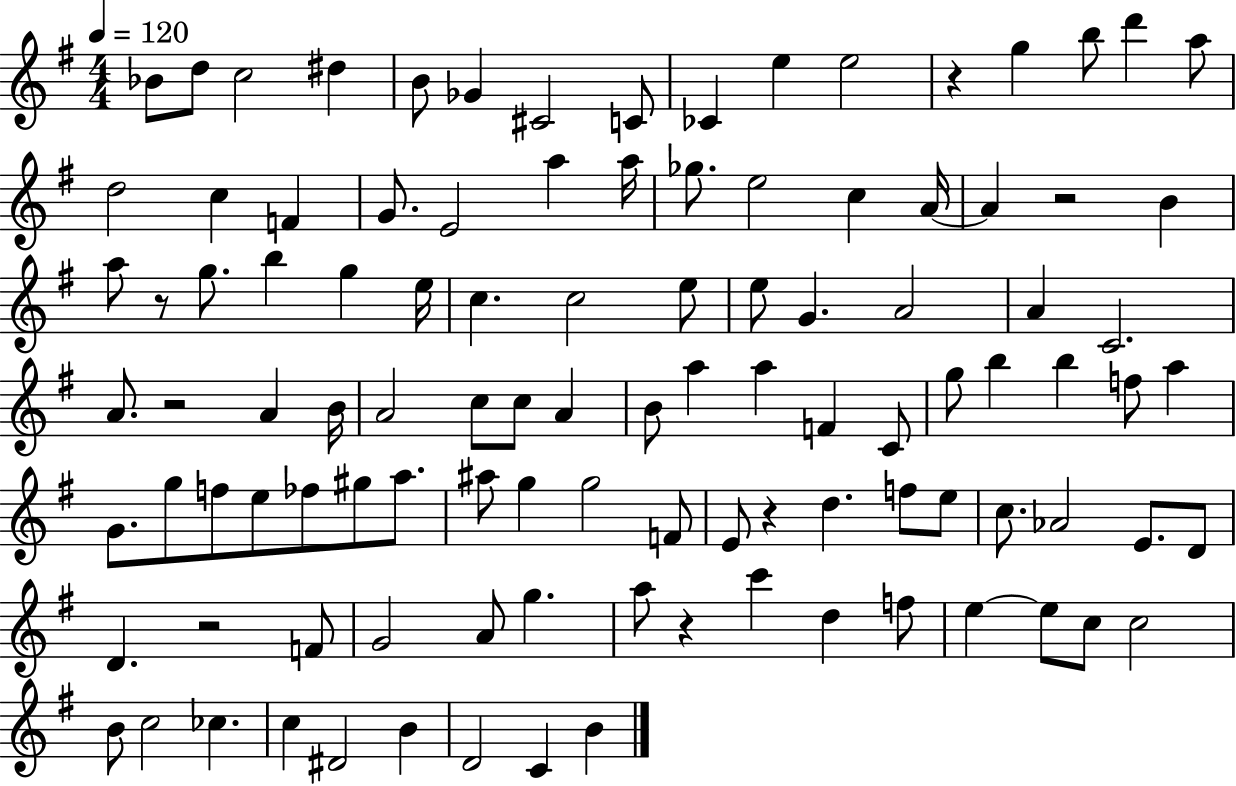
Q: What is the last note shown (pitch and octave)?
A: B4